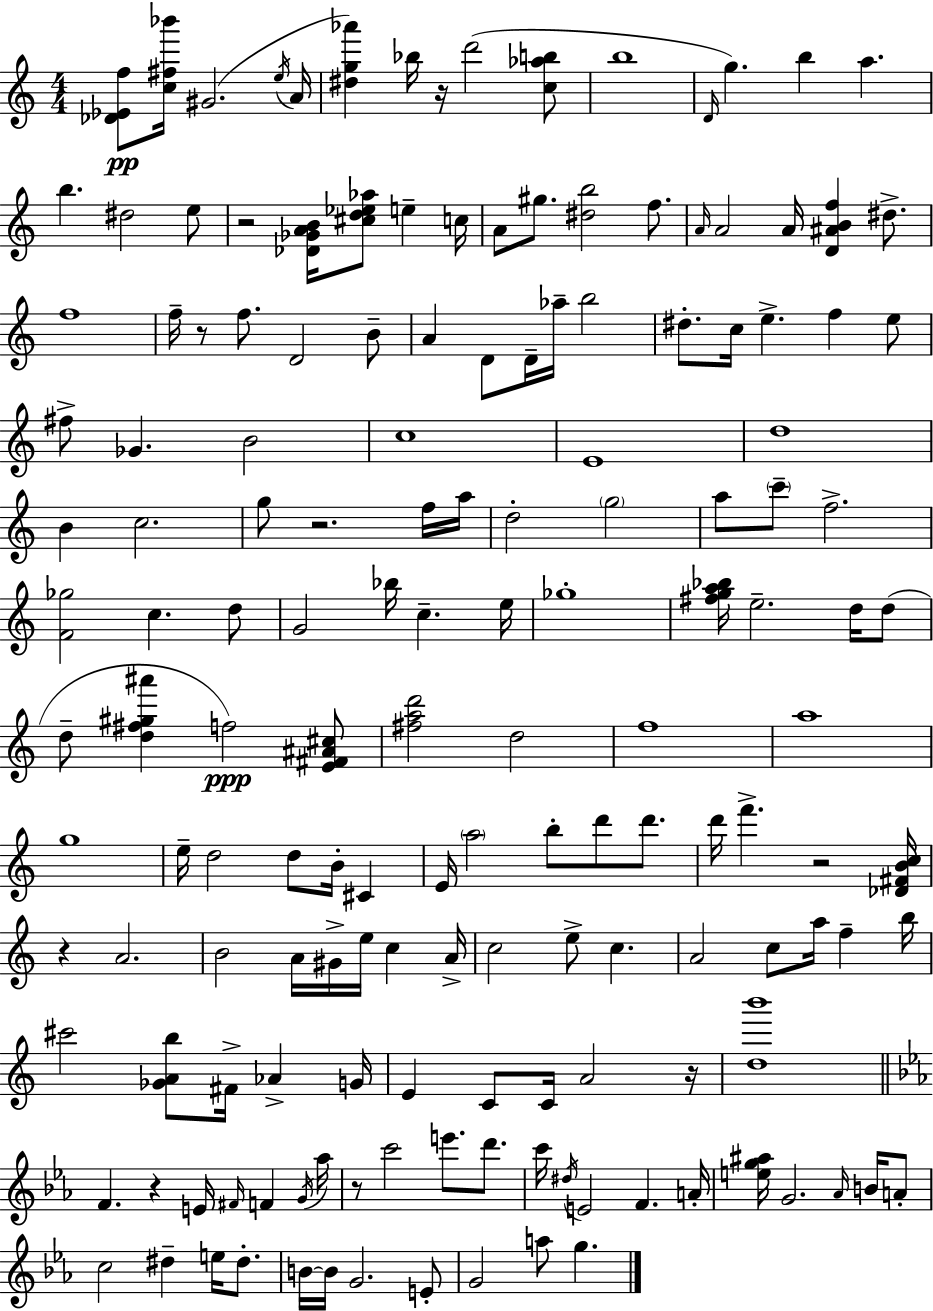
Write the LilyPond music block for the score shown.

{
  \clef treble
  \numericTimeSignature
  \time 4/4
  \key c \major
  <des' ees' f''>8\pp <c'' fis'' bes'''>16 gis'2.( \acciaccatura { e''16 } a'16 | <dis'' g'' aes'''>4) bes''16 r16 d'''2( <c'' aes'' b''>8 | b''1 | \grace { d'16 } g''4.) b''4 a''4. | \break b''4. dis''2 e''8 | r2 <des' ges' a' b'>16 <cis'' d'' ees'' aes''>8 e''4-- c''16 | a'8 gis''8. <dis'' b''>2 f''8. | \grace { a'16 } a'2 a'16 <d' ais' b' f''>4 dis''8.-> | \break f''1 | f''16-- r8 f''8. d'2 b'8-- | a'4 d'8 d'16-- aes''16-- b''2 | dis''8.-. c''16 e''4.-> f''4 e''8 | \break fis''8-> ges'4. b'2 | c''1 | e'1 | d''1 | \break b'4 c''2. | g''8 r2. f''16 a''16 | d''2-. \parenthesize g''2 | a''8 \parenthesize c'''8-- f''2.-> | \break <f' ges''>2 c''4. d''8 | g'2 bes''16 c''4.-- e''16 | ges''1-. | <fis'' g'' a'' bes''>16 e''2.-- d''16 d''8( | \break d''8-- <d'' fis'' gis'' ais'''>4 f''2\ppp) <e' fis' ais' cis''>8 | <fis'' a'' d'''>2 d''2 | f''1 | a''1 | \break g''1 | e''16-- d''2 d''8 b'16-. cis'4 | e'16 \parenthesize a''2 b''8-. d'''8 d'''8. | d'''16 f'''4.-> r2 <des' fis' b' c''>16 | \break r4 a'2. | b'2 a'16 gis'16-> e''16 c''4 a'16-> | c''2 e''8-> c''4. | a'2 c''8 a''16 f''4-- b''16 | \break cis'''2 <ges' a' b''>8 fis'16-> aes'4-> g'16 | e'4 c'8 c'16 a'2 r16 | <d'' b'''>1 | \bar "||" \break \key ees \major f'4. r4 e'16 \grace { fis'16 } f'4 \acciaccatura { g'16 } aes''16 | r8 c'''2 e'''8. d'''8. | c'''16 \acciaccatura { dis''16 } e'2 f'4. a'16-. | <e'' g'' ais''>16 g'2. \grace { aes'16 } b'16 a'8-. | \break c''2 dis''4-- e''16 dis''8.-. | b'16~ b'16 g'2. e'8-. | g'2 a''8 g''4. | \bar "|."
}